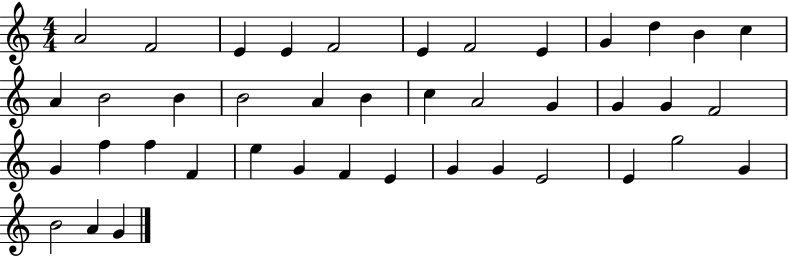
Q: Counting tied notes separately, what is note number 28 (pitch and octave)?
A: F4